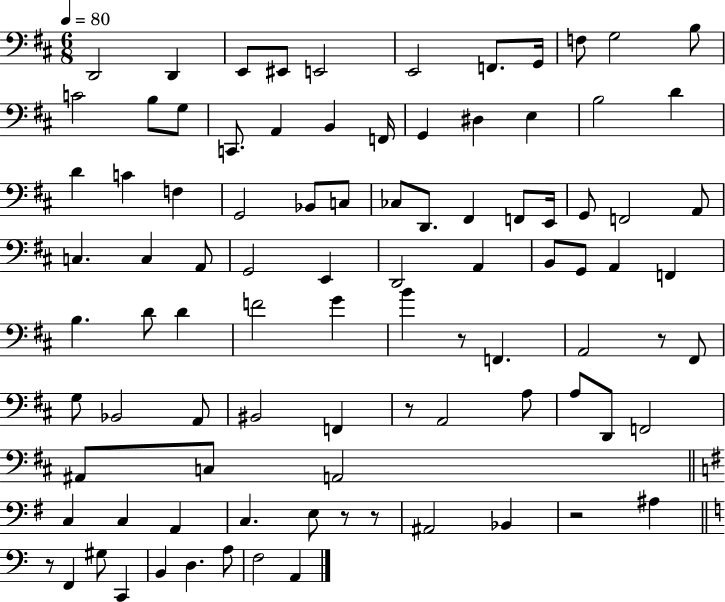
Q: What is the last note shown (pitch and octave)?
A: A2